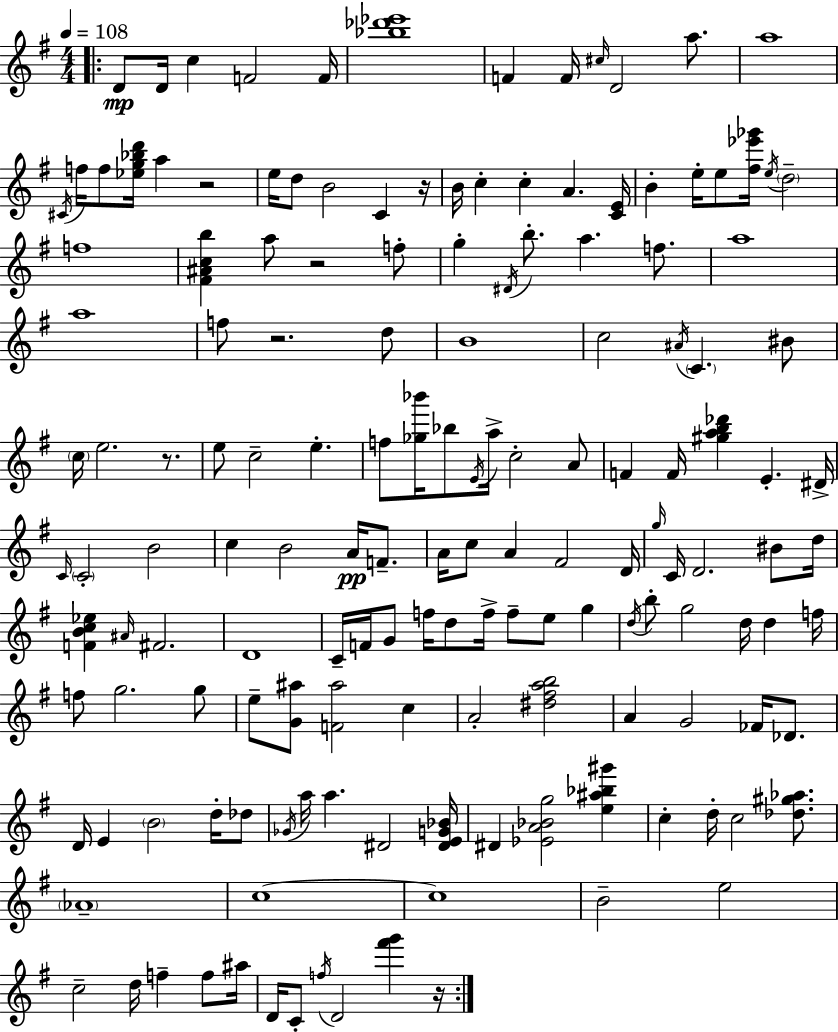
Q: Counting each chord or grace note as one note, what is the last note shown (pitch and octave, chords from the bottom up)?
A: [F#6,G6]